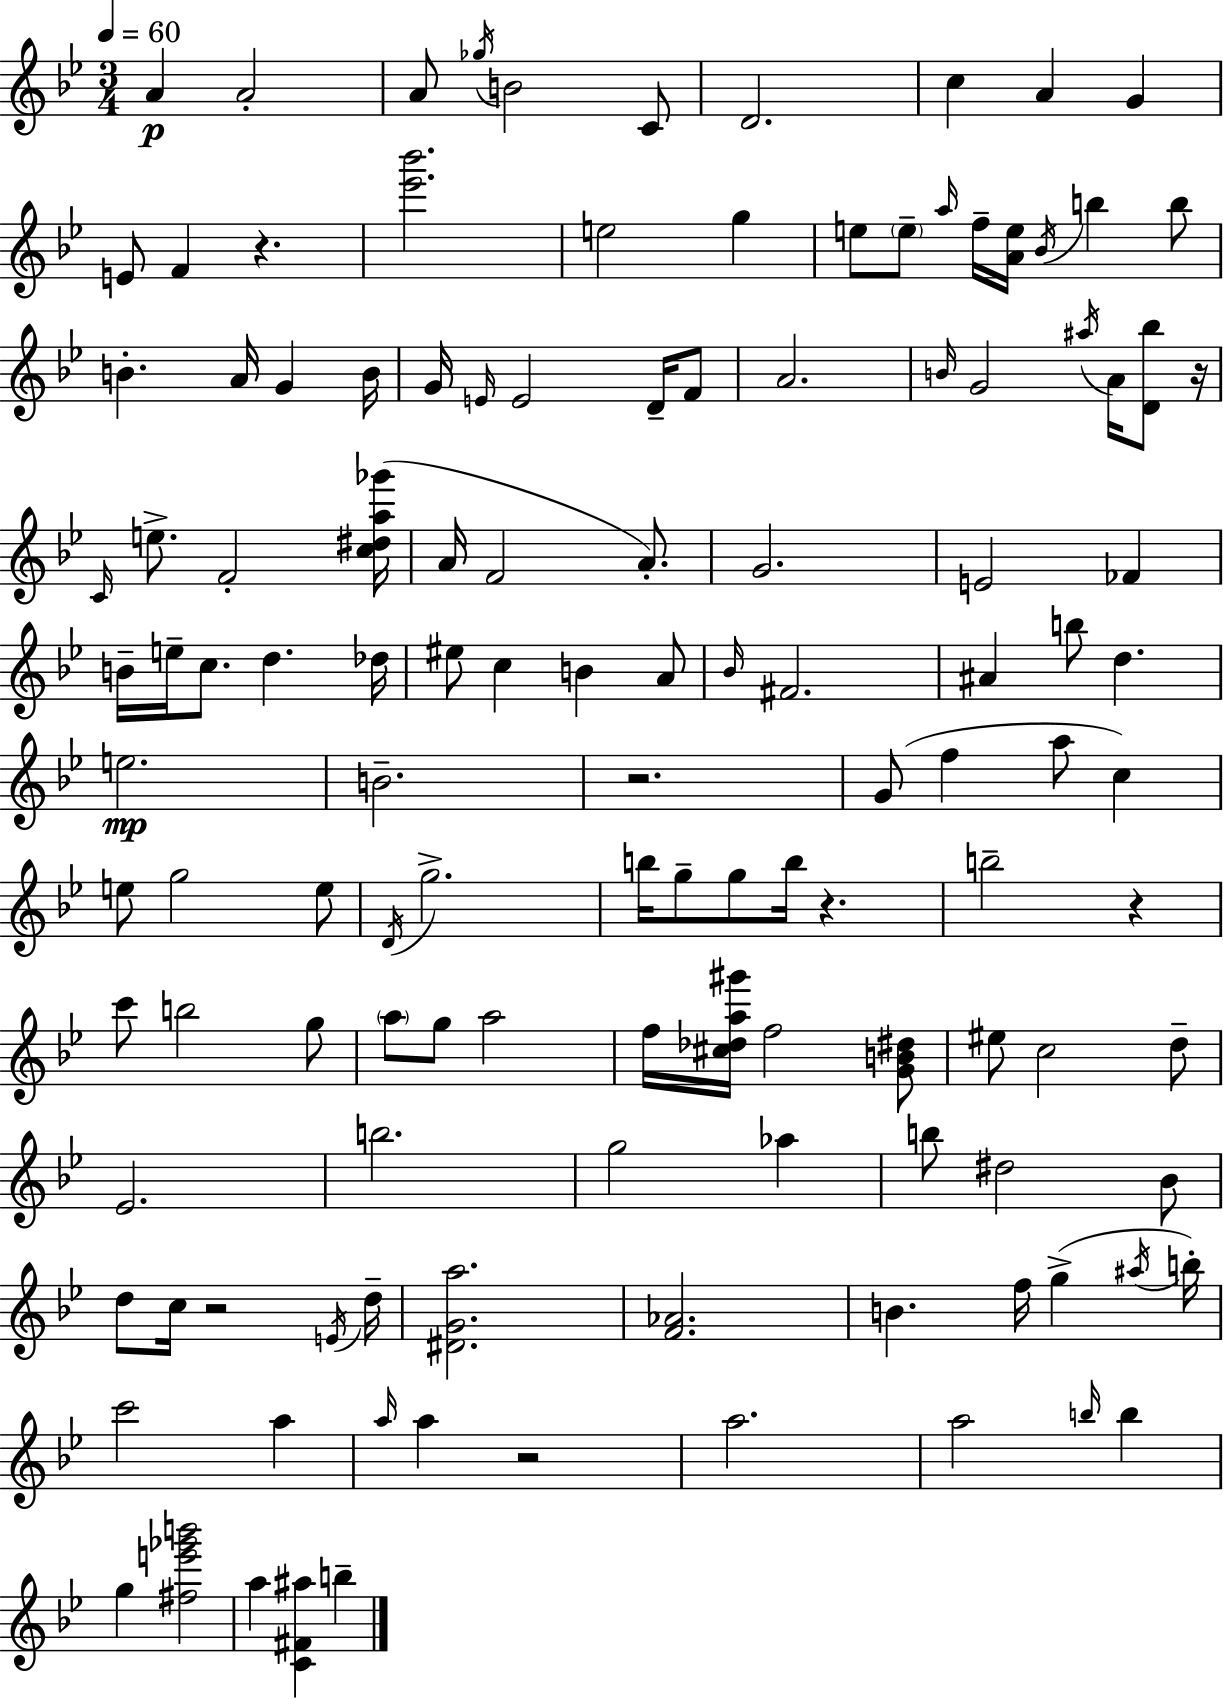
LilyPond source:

{
  \clef treble
  \numericTimeSignature
  \time 3/4
  \key g \minor
  \tempo 4 = 60
  a'4\p a'2-. | a'8 \acciaccatura { ges''16 } b'2 c'8 | d'2. | c''4 a'4 g'4 | \break e'8 f'4 r4. | <ees''' bes'''>2. | e''2 g''4 | e''8 \parenthesize e''8-- \grace { a''16 } f''16-- <a' e''>16 \acciaccatura { bes'16 } b''4 b''8 | \break b'4.-. a'16 g'4 b'16 | g'16 \grace { e'16 } e'2 d'16-- f'8 | a'2. | \grace { b'16 } g'2 \acciaccatura { ais''16 } a'16 <d' bes''>8 r16 | \break \grace { c'16 } e''8.-> f'2-. <c'' dis'' a'' ges'''>16( | a'16 f'2 a'8.-.) | g'2. | e'2 fes'4 | \break b'16-- e''16-- c''8. d''4. des''16 | eis''8 c''4 b'4 a'8 | \grace { bes'16 } fis'2. | ais'4 b''8 d''4. | \break e''2.\mp | b'2.-- | r2. | g'8( f''4 a''8 c''4) | \break e''8 g''2 e''8 | \acciaccatura { d'16 } g''2.-> | b''16 g''8-- g''8 b''16 r4. | b''2-- r4 | \break c'''8 b''2 g''8 | \parenthesize a''8 g''8 a''2 | f''16 <cis'' des'' a'' gis'''>16 f''2 <g' b' dis''>8 | eis''8 c''2 d''8-- | \break ees'2. | b''2. | g''2 aes''4 | b''8 dis''2 bes'8 | \break d''8 c''16 r2 \acciaccatura { e'16 } d''16-- | <dis' g' a''>2. | <f' aes'>2. | b'4. f''16 g''4->( \acciaccatura { ais''16 } b''16-.) | \break c'''2 a''4 | \grace { a''16 } a''4 r2 | a''2. | a''2 \grace { b''16 } b''4 | \break g''4 <fis'' e''' ges''' b'''>2 | a''4 <c' fis' ais''>4 b''4-- | \bar "|."
}